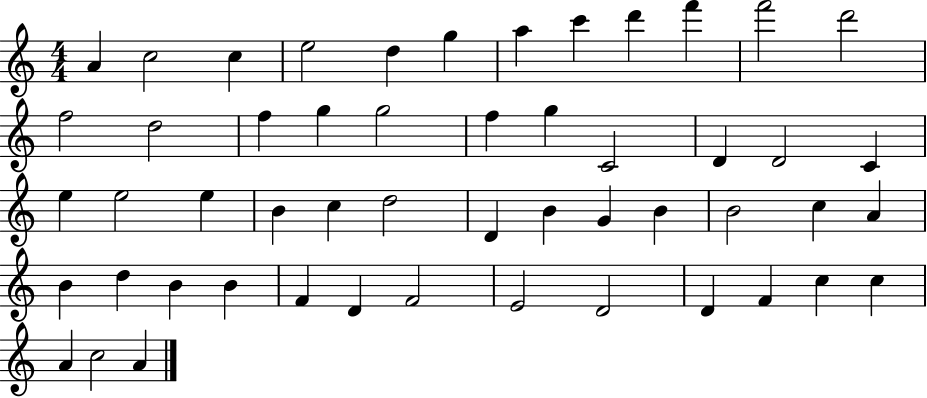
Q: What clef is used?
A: treble